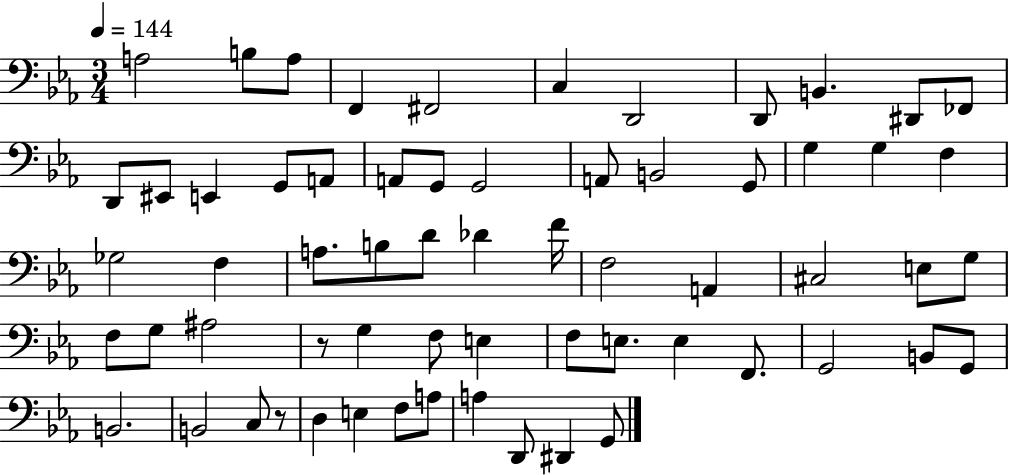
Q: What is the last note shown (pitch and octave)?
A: G2